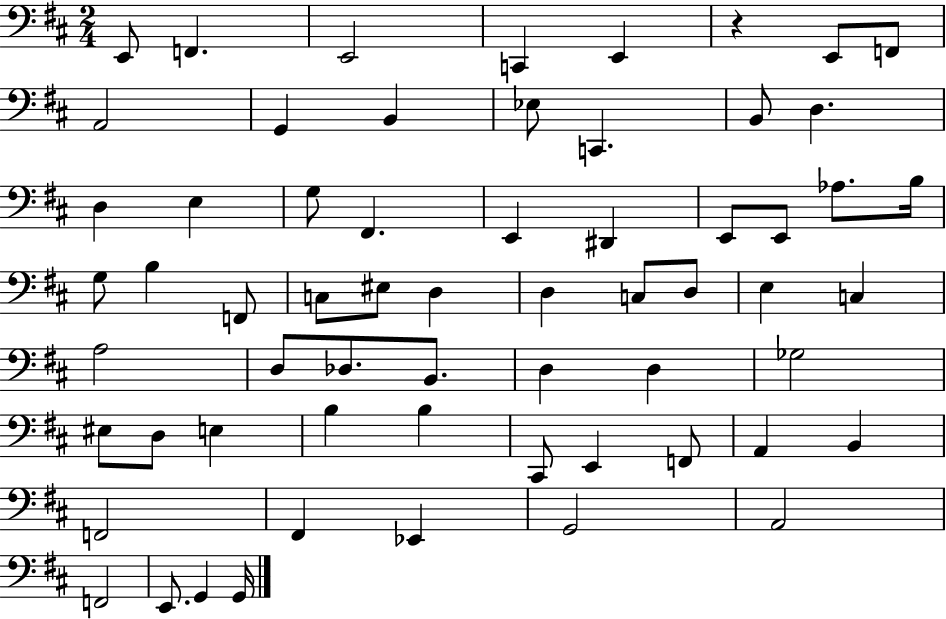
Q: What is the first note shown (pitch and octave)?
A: E2